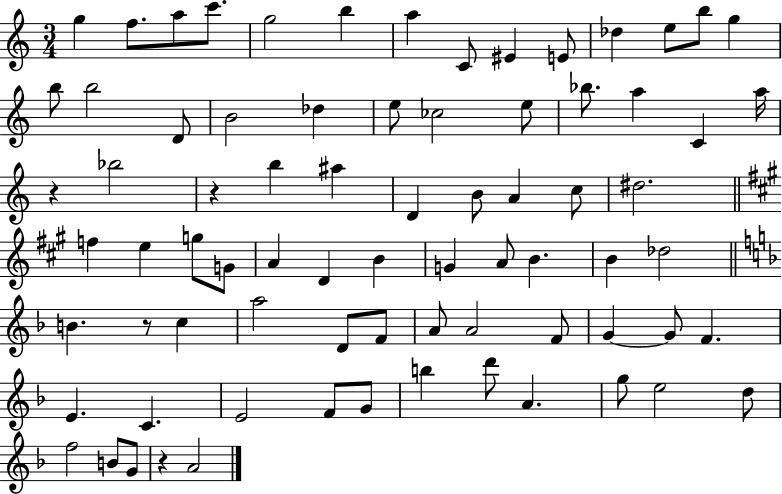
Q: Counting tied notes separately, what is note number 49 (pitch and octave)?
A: A5